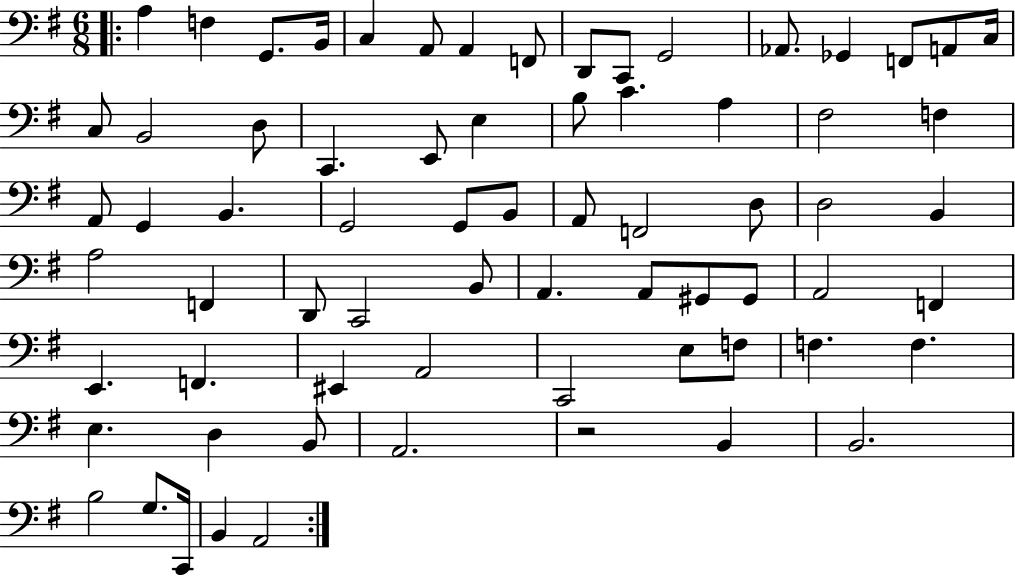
A3/q F3/q G2/e. B2/s C3/q A2/e A2/q F2/e D2/e C2/e G2/h Ab2/e. Gb2/q F2/e A2/e C3/s C3/e B2/h D3/e C2/q. E2/e E3/q B3/e C4/q. A3/q F#3/h F3/q A2/e G2/q B2/q. G2/h G2/e B2/e A2/e F2/h D3/e D3/h B2/q A3/h F2/q D2/e C2/h B2/e A2/q. A2/e G#2/e G#2/e A2/h F2/q E2/q. F2/q. E#2/q A2/h C2/h E3/e F3/e F3/q. F3/q. E3/q. D3/q B2/e A2/h. R/h B2/q B2/h. B3/h G3/e. C2/s B2/q A2/h